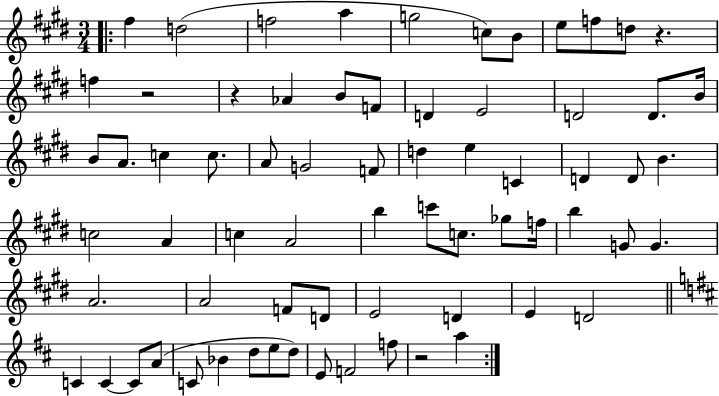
F#5/q D5/h F5/h A5/q G5/h C5/e B4/e E5/e F5/e D5/e R/q. F5/q R/h R/q Ab4/q B4/e F4/e D4/q E4/h D4/h D4/e. B4/s B4/e A4/e. C5/q C5/e. A4/e G4/h F4/e D5/q E5/q C4/q D4/q D4/e B4/q. C5/h A4/q C5/q A4/h B5/q C6/e C5/e. Gb5/e F5/s B5/q G4/e G4/q. A4/h. A4/h F4/e D4/e E4/h D4/q E4/q D4/h C4/q C4/q C4/e A4/e C4/e Bb4/q D5/e E5/e D5/e E4/e F4/h F5/e R/h A5/q